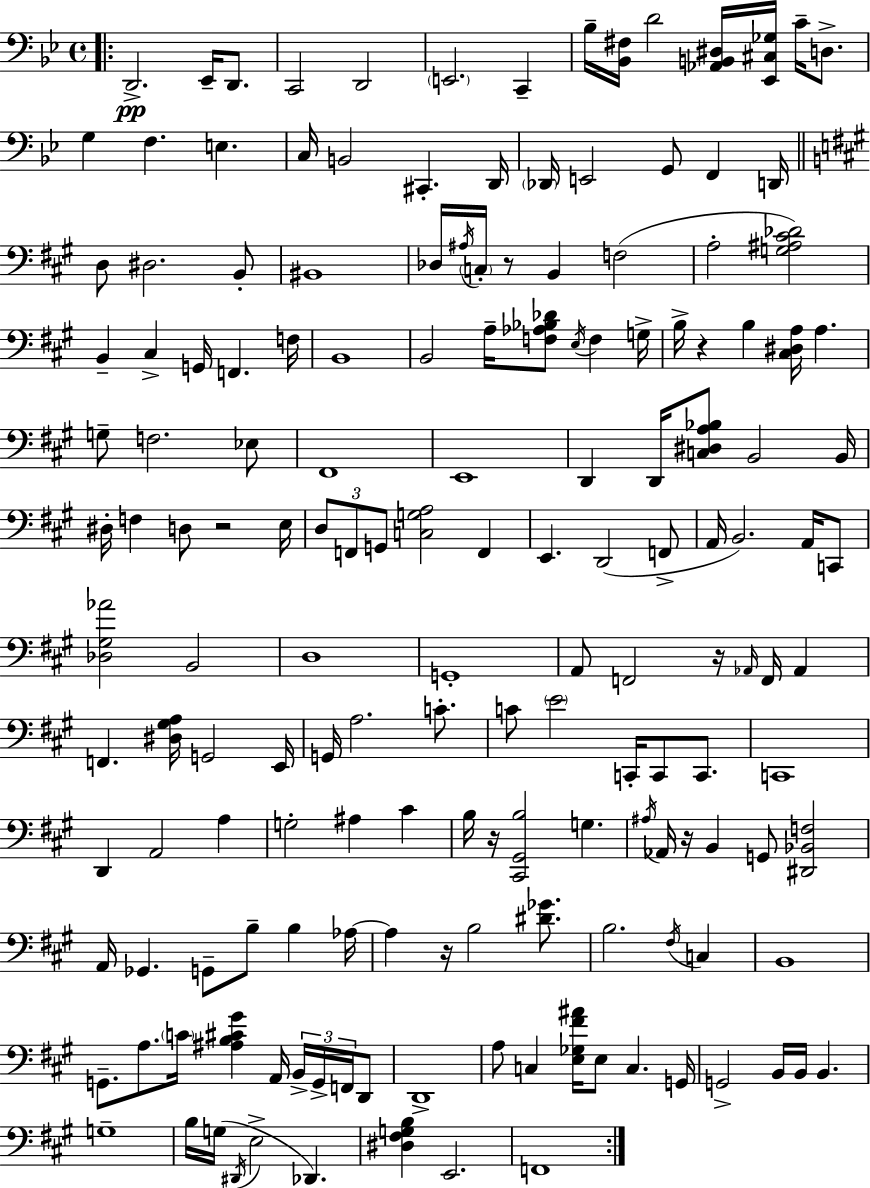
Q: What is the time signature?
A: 4/4